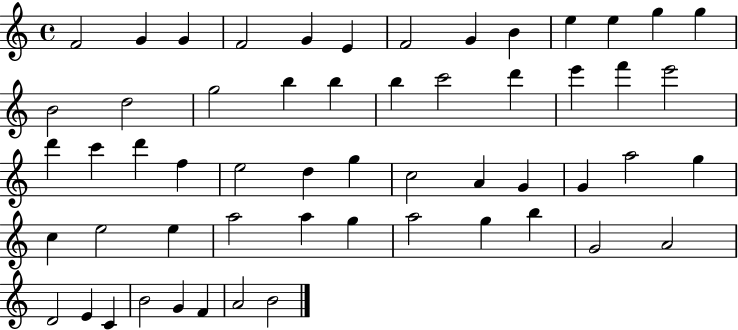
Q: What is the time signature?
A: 4/4